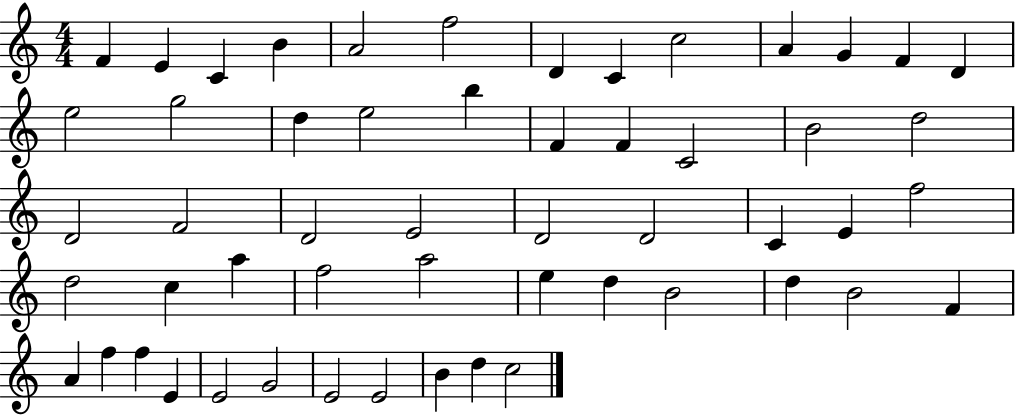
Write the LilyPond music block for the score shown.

{
  \clef treble
  \numericTimeSignature
  \time 4/4
  \key c \major
  f'4 e'4 c'4 b'4 | a'2 f''2 | d'4 c'4 c''2 | a'4 g'4 f'4 d'4 | \break e''2 g''2 | d''4 e''2 b''4 | f'4 f'4 c'2 | b'2 d''2 | \break d'2 f'2 | d'2 e'2 | d'2 d'2 | c'4 e'4 f''2 | \break d''2 c''4 a''4 | f''2 a''2 | e''4 d''4 b'2 | d''4 b'2 f'4 | \break a'4 f''4 f''4 e'4 | e'2 g'2 | e'2 e'2 | b'4 d''4 c''2 | \break \bar "|."
}